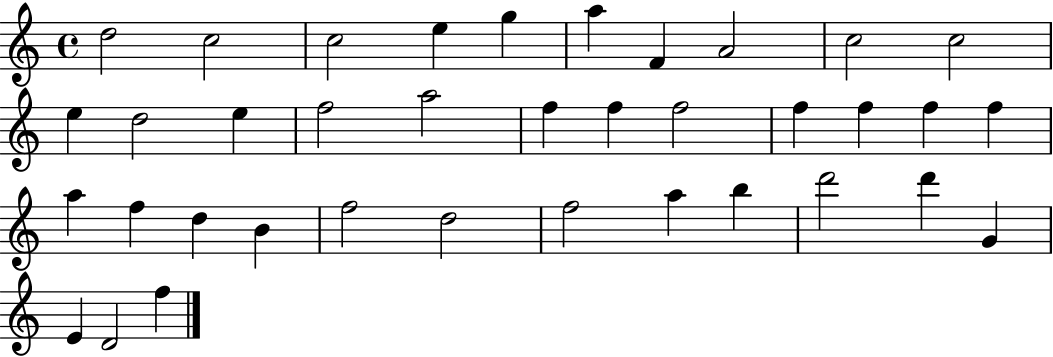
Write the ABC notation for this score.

X:1
T:
M:C
L:1/8
K:C
d4 c4 | c4 e2 g2 | a2 F2 A4 | c4 c4 |
e2 d4 e2 | f4 a4 | f2 f2 f4 | f2 f2 f2 f2 |
a2 f2 d2 B2 | f4 d4 | f4 a2 b2 | d'4 d'2 G2 |
E2 D4 f2 |]